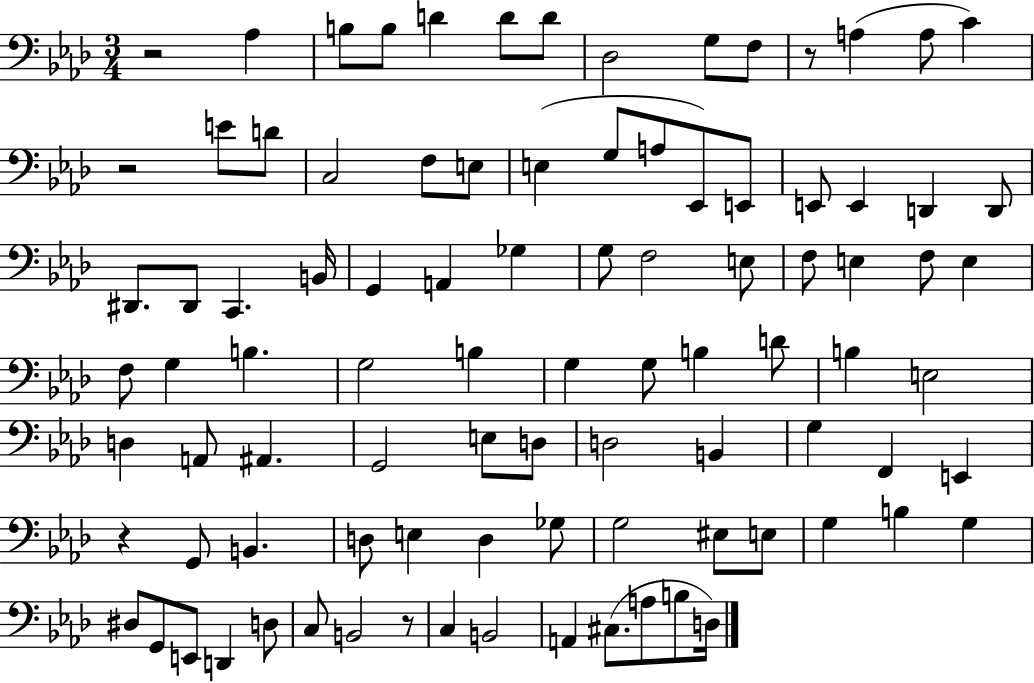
{
  \clef bass
  \numericTimeSignature
  \time 3/4
  \key aes \major
  r2 aes4 | b8 b8 d'4 d'8 d'8 | des2 g8 f8 | r8 a4( a8 c'4) | \break r2 e'8 d'8 | c2 f8 e8 | e4( g8 a8 ees,8) e,8 | e,8 e,4 d,4 d,8 | \break dis,8. dis,8 c,4. b,16 | g,4 a,4 ges4 | g8 f2 e8 | f8 e4 f8 e4 | \break f8 g4 b4. | g2 b4 | g4 g8 b4 d'8 | b4 e2 | \break d4 a,8 ais,4. | g,2 e8 d8 | d2 b,4 | g4 f,4 e,4 | \break r4 g,8 b,4. | d8 e4 d4 ges8 | g2 eis8 e8 | g4 b4 g4 | \break dis8 g,8 e,8 d,4 d8 | c8 b,2 r8 | c4 b,2 | a,4 cis8.( a8 b8 d16) | \break \bar "|."
}